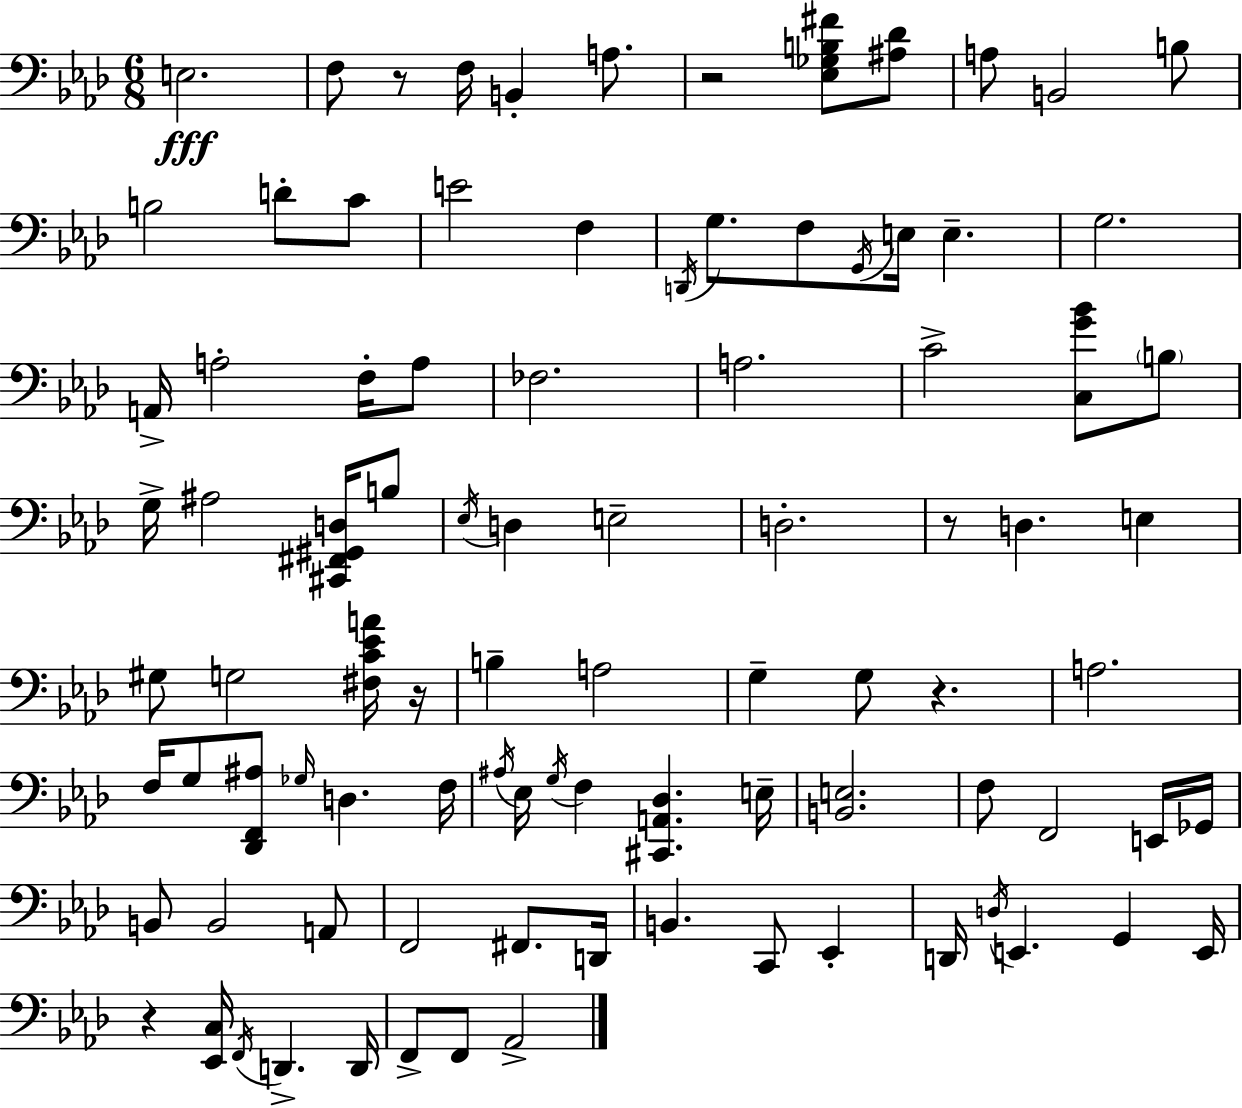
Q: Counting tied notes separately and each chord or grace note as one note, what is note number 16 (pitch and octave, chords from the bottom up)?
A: D2